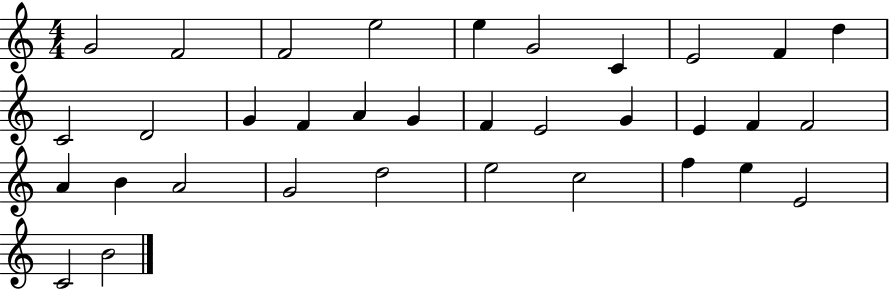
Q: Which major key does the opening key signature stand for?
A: C major